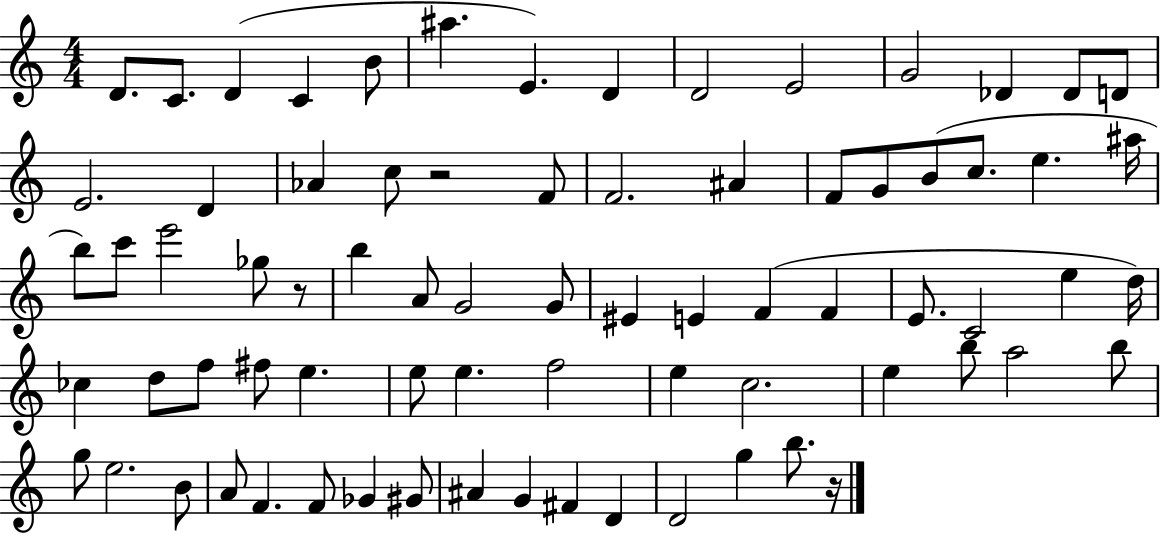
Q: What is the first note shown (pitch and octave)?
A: D4